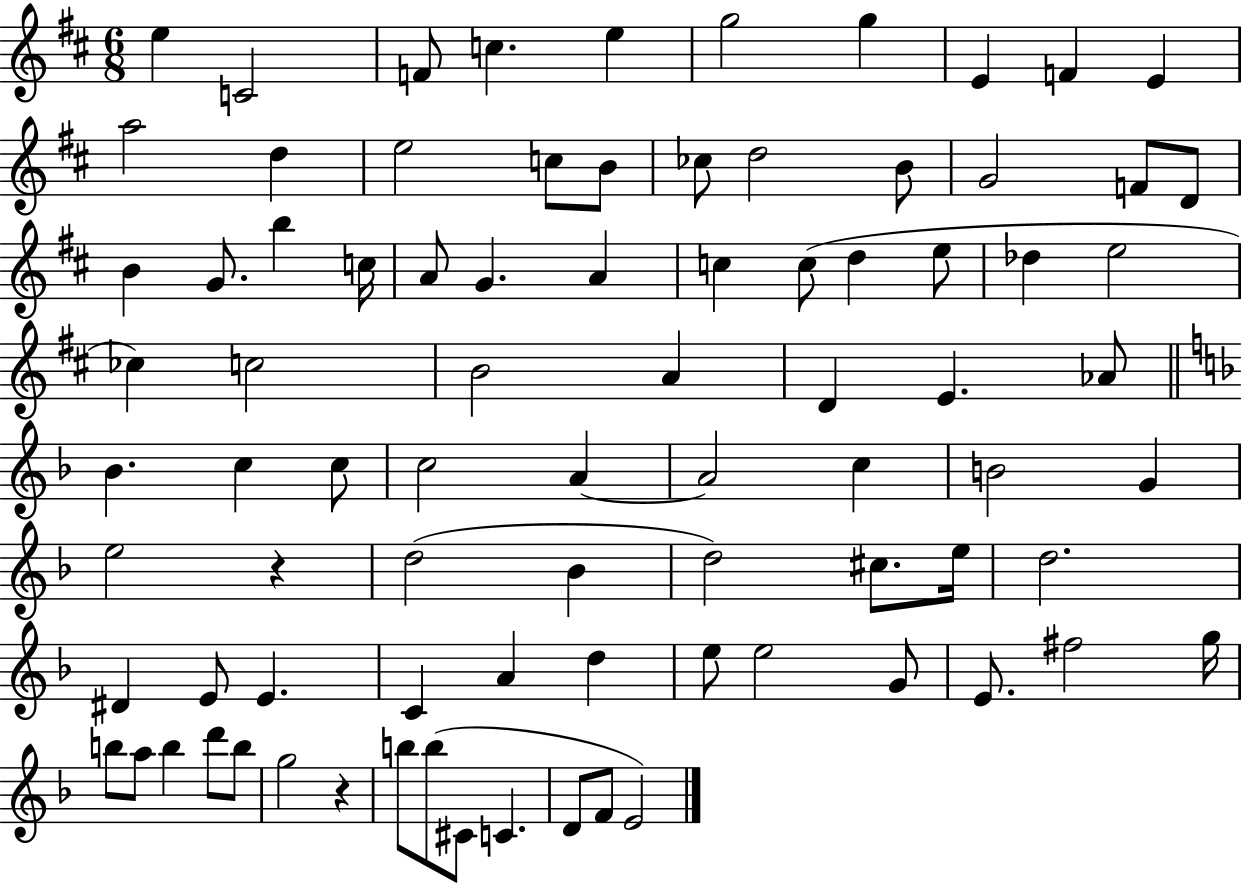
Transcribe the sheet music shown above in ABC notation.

X:1
T:
M:6/8
L:1/8
K:D
e2 =C4 | =F =c3 e2 | g4 g2 | E2 =F2 E2 |
a4 d2 | e4 =c B | _c d4 B | G4 =F D |
B2 G3/2 b2 =c/2 | A G3 A2 | =c2 (=c d2 e | _d2 e4 |
_c2) =c4 | B4 A2 | D2 E3 _A ||
K:Dm
B3 c2 c | c4 A2- | A4 c2 | =B4 G2 |
e4 z2 | (d4 B2 | d4) ^c3/2 e/2 | d6 |
^D2 E E3 | C2 A2 d2 | e e4 G | E3/2 ^f4 g/2 |
=b a =b2 d' =b | g4 z2 | =b (=b ^C =C3 | D F E4) |]